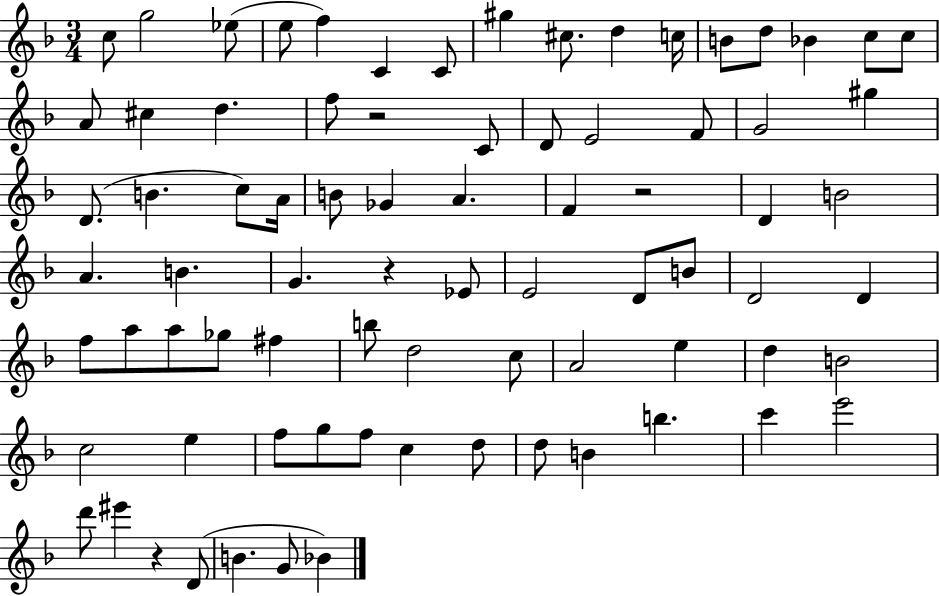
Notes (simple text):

C5/e G5/h Eb5/e E5/e F5/q C4/q C4/e G#5/q C#5/e. D5/q C5/s B4/e D5/e Bb4/q C5/e C5/e A4/e C#5/q D5/q. F5/e R/h C4/e D4/e E4/h F4/e G4/h G#5/q D4/e. B4/q. C5/e A4/s B4/e Gb4/q A4/q. F4/q R/h D4/q B4/h A4/q. B4/q. G4/q. R/q Eb4/e E4/h D4/e B4/e D4/h D4/q F5/e A5/e A5/e Gb5/e F#5/q B5/e D5/h C5/e A4/h E5/q D5/q B4/h C5/h E5/q F5/e G5/e F5/e C5/q D5/e D5/e B4/q B5/q. C6/q E6/h D6/e E#6/q R/q D4/e B4/q. G4/e Bb4/q